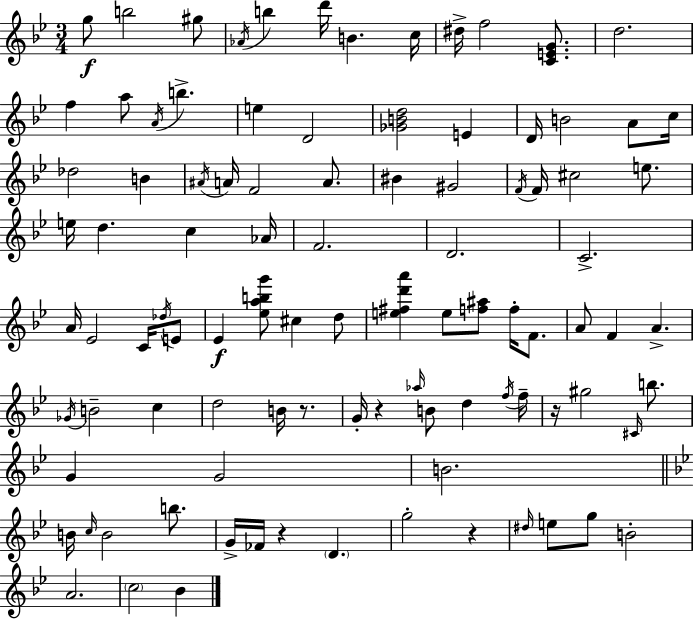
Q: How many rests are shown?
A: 5